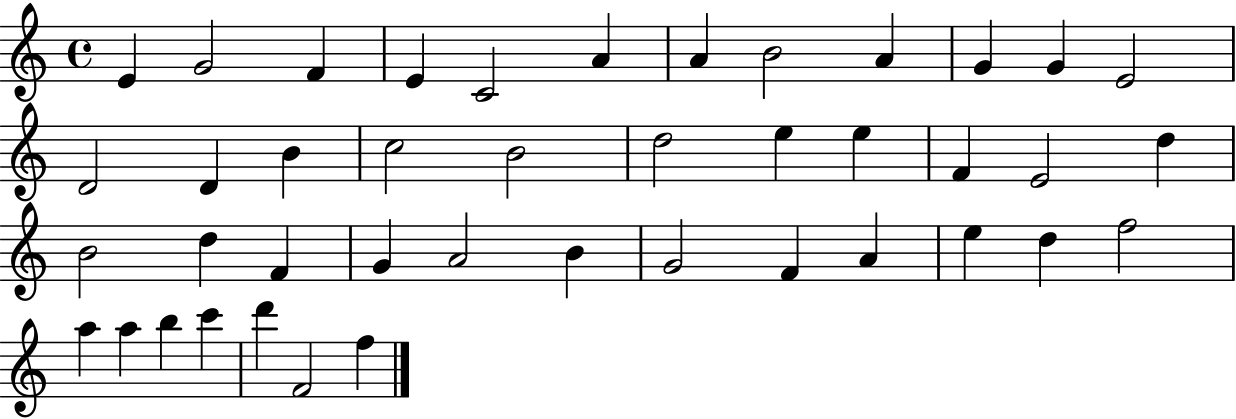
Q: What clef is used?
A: treble